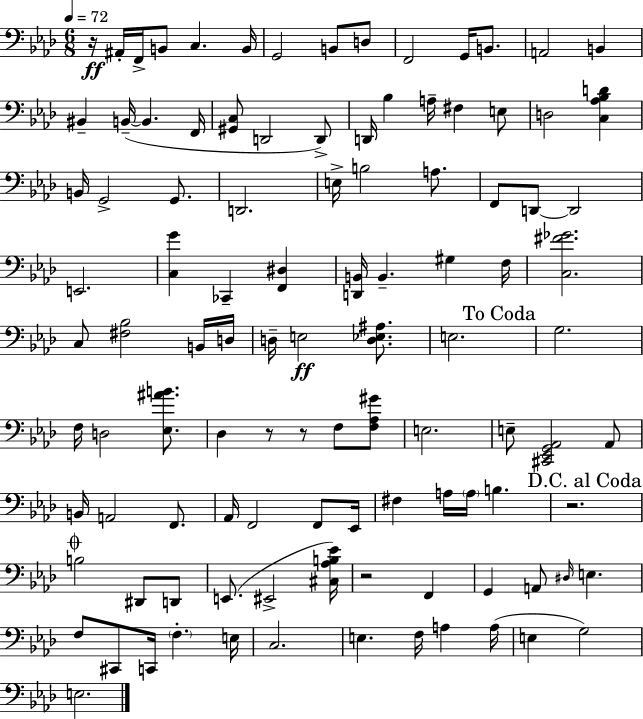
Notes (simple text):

R/s A#2/s F2/s B2/e C3/q. B2/s G2/h B2/e D3/e F2/h G2/s B2/e. A2/h B2/q B#2/q B2/s B2/q. F2/s [G#2,C3]/e D2/h D2/e D2/s Bb3/q A3/s F#3/q E3/e D3/h [C3,Ab3,Bb3,D4]/q B2/s G2/h G2/e. D2/h. E3/s B3/h A3/e. F2/e D2/e D2/h E2/h. [C3,G4]/q Cb2/q [F2,D#3]/q [D2,B2]/s B2/q. G#3/q F3/s [C3,F#4,Gb4]/h. C3/e [F#3,Bb3]/h B2/s D3/s D3/s E3/h [D3,Eb3,A#3]/e. E3/h. G3/h. F3/s D3/h [Eb3,A#4,B4]/e. Db3/q R/e R/e F3/e [F3,Ab3,G#4]/e E3/h. E3/e [C#2,Eb2,G2,Ab2]/h Ab2/e B2/s A2/h F2/e. Ab2/s F2/h F2/e Eb2/s F#3/q A3/s A3/s B3/q. R/h. B3/h D#2/e D2/e E2/e. E#2/h [C#3,Ab3,B3,Eb4]/s R/h F2/q G2/q A2/e {D#3/s} E3/q. F3/e C#2/e C2/s F3/q. E3/s C3/h. E3/q. F3/s A3/q A3/s E3/q G3/h E3/h.